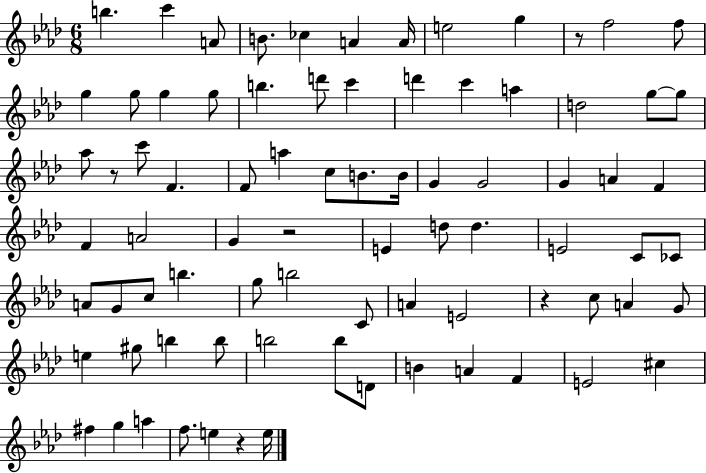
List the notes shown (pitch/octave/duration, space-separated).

B5/q. C6/q A4/e B4/e. Cb5/q A4/q A4/s E5/h G5/q R/e F5/h F5/e G5/q G5/e G5/q G5/e B5/q. D6/e C6/q D6/q C6/q A5/q D5/h G5/e G5/e Ab5/e R/e C6/e F4/q. F4/e A5/q C5/e B4/e. B4/s G4/q G4/h G4/q A4/q F4/q F4/q A4/h G4/q R/h E4/q D5/e D5/q. E4/h C4/e Cb4/e A4/e G4/e C5/e B5/q. G5/e B5/h C4/e A4/q E4/h R/q C5/e A4/q G4/e E5/q G#5/e B5/q B5/e B5/h B5/e D4/e B4/q A4/q F4/q E4/h C#5/q F#5/q G5/q A5/q F5/e. E5/q R/q E5/s